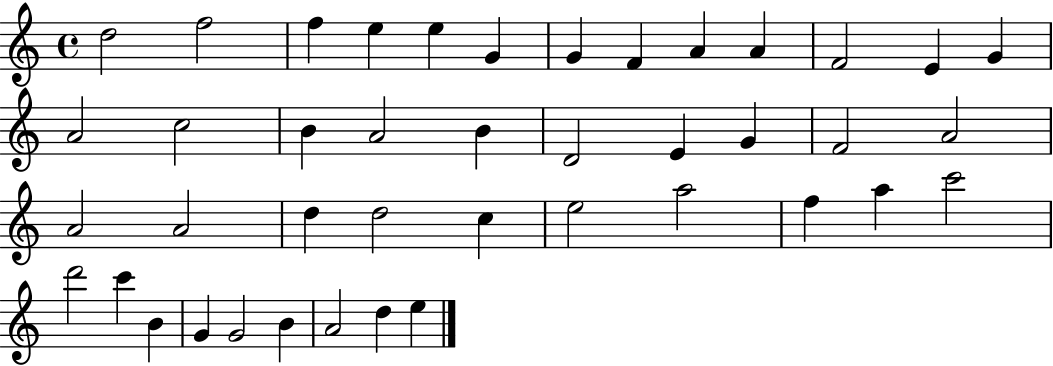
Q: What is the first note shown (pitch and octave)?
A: D5